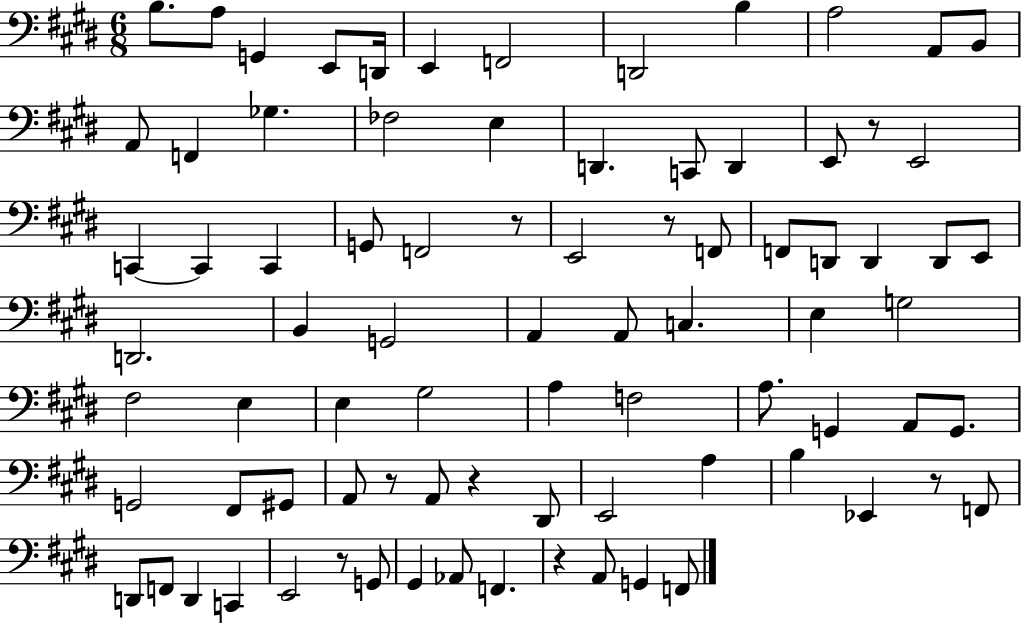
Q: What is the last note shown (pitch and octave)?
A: F2